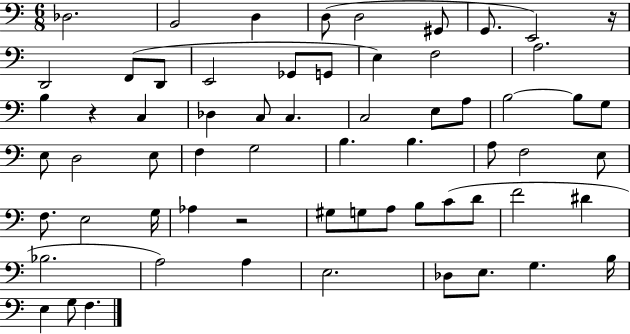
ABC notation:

X:1
T:
M:6/8
L:1/8
K:C clef=bass
_D,6 | B,,4 D,2 | (D, D,4 ^G,, | G,,3/2 E,,4) z/2 |
D,,4 (F,, D,, | E,,4 _G,, =G,, | E,2) F,4 | A,6 |
B,2 z2 C,2 | _D,2 C, C,3 | C,4 E, A, | B,4- B, G, |
E, D,4 E, | F,2 G,4 | B,3 B,3 | A, F,4 E, |
F,3/2 E,4 G,/2 | _A,2 z4 | ^G, =G, A, B, (C D | F4 ^D2 |
_B,6 | A,4) A,2 | E,6 | _D, E,3/2 G,3 B,/2 |
E,2 G, F,3 |]